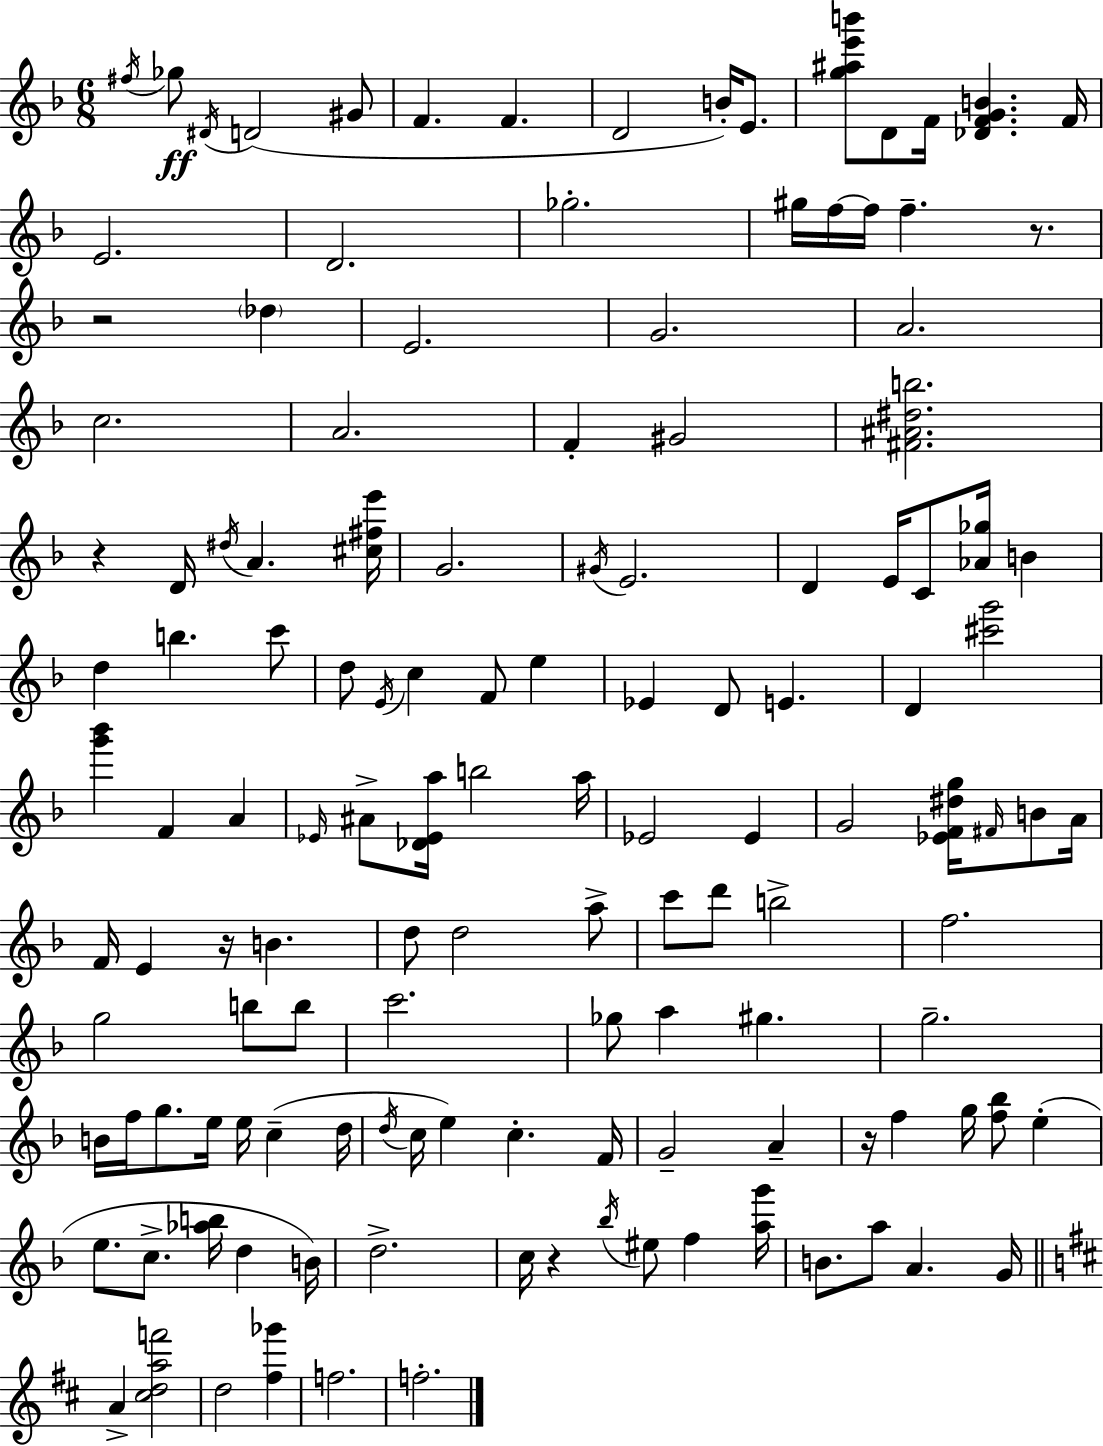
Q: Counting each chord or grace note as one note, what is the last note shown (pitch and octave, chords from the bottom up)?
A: F5